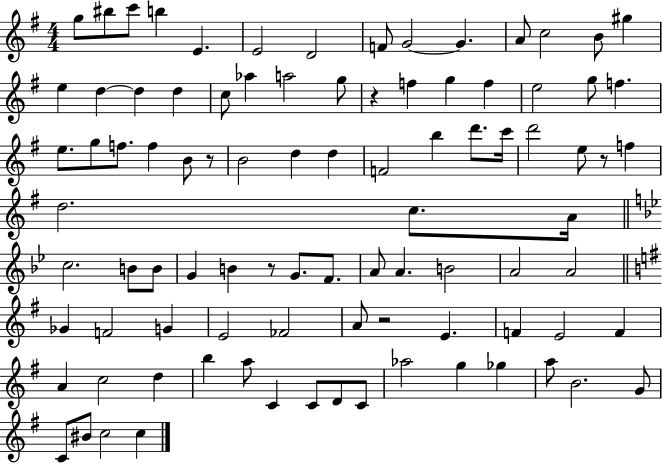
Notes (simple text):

G5/e B#5/e C6/e B5/q E4/q. E4/h D4/h F4/e G4/h G4/q. A4/e C5/h B4/e G#5/q E5/q D5/q D5/q D5/q C5/e Ab5/q A5/h G5/e R/q F5/q G5/q F5/q E5/h G5/e F5/q. E5/e. G5/e F5/e. F5/q B4/e R/e B4/h D5/q D5/q F4/h B5/q D6/e. C6/s D6/h E5/e R/e F5/q D5/h. C5/e. A4/s C5/h. B4/e B4/e G4/q B4/q R/e G4/e. F4/e. A4/e A4/q. B4/h A4/h A4/h Gb4/q F4/h G4/q E4/h Fb4/h A4/e R/h E4/q. F4/q E4/h F4/q A4/q C5/h D5/q B5/q A5/e C4/q C4/e D4/e C4/e Ab5/h G5/q Gb5/q A5/e B4/h. G4/e C4/e B#4/e C5/h C5/q